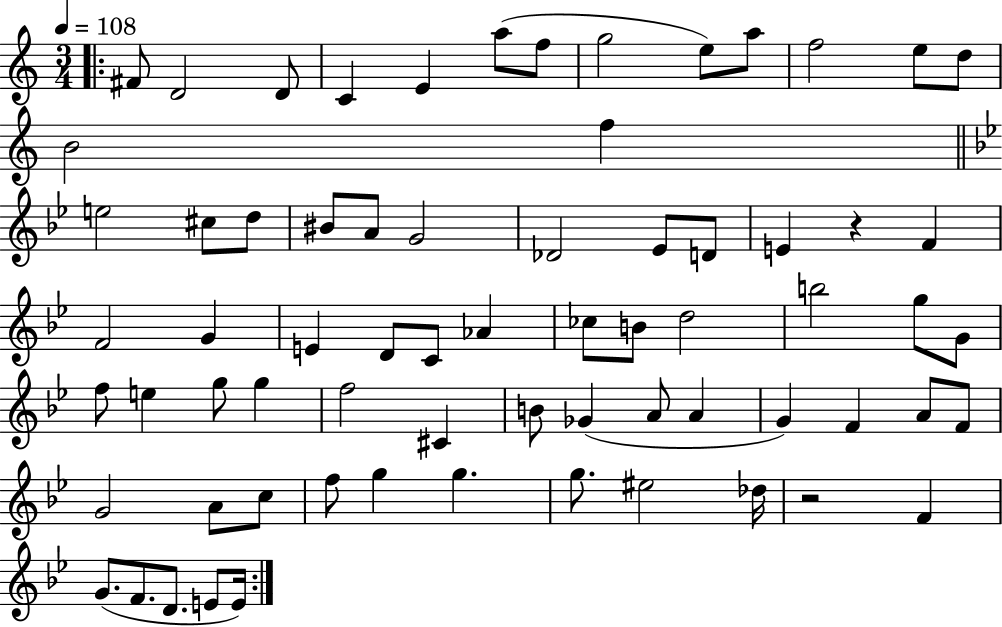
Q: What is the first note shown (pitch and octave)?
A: F#4